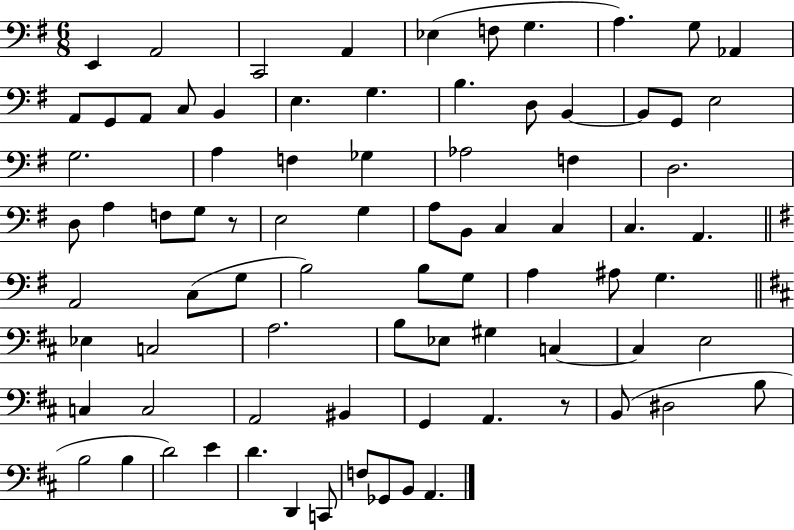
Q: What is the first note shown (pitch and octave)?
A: E2